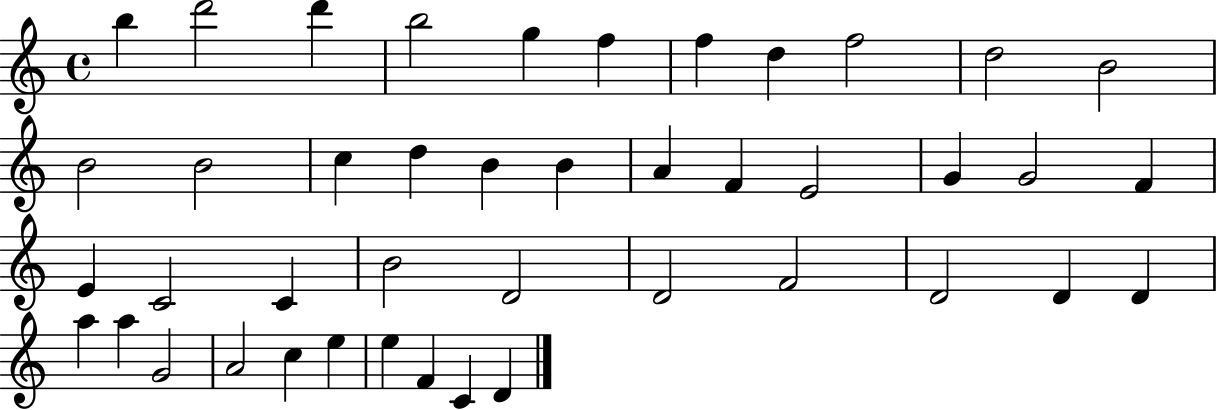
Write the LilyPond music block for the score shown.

{
  \clef treble
  \time 4/4
  \defaultTimeSignature
  \key c \major
  b''4 d'''2 d'''4 | b''2 g''4 f''4 | f''4 d''4 f''2 | d''2 b'2 | \break b'2 b'2 | c''4 d''4 b'4 b'4 | a'4 f'4 e'2 | g'4 g'2 f'4 | \break e'4 c'2 c'4 | b'2 d'2 | d'2 f'2 | d'2 d'4 d'4 | \break a''4 a''4 g'2 | a'2 c''4 e''4 | e''4 f'4 c'4 d'4 | \bar "|."
}